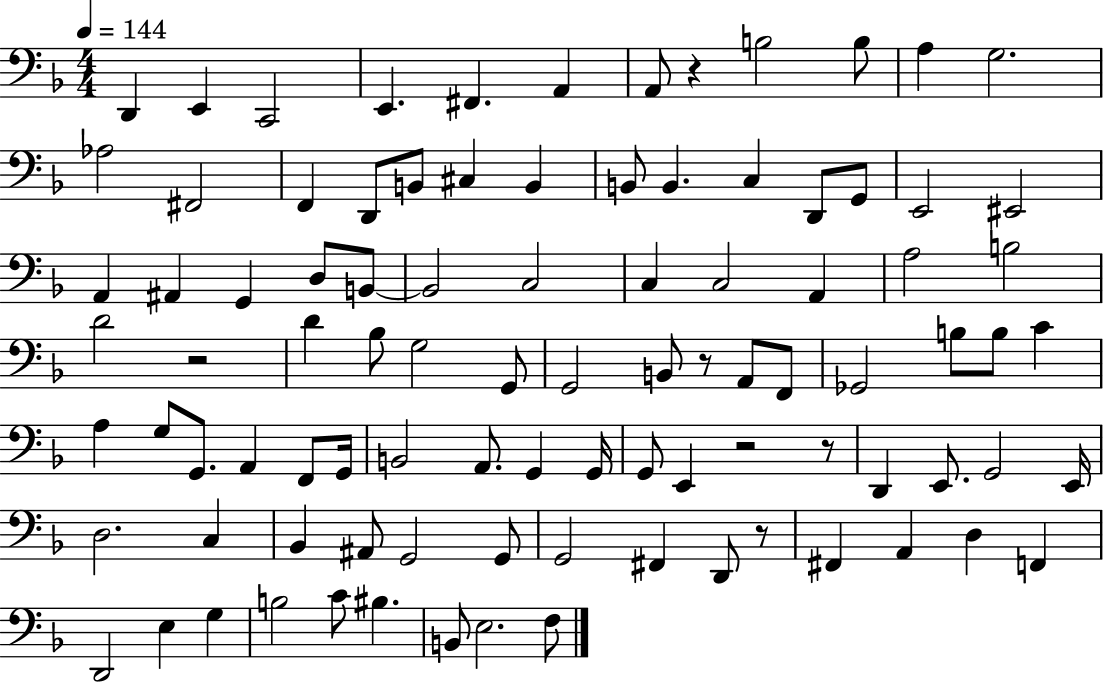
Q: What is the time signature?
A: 4/4